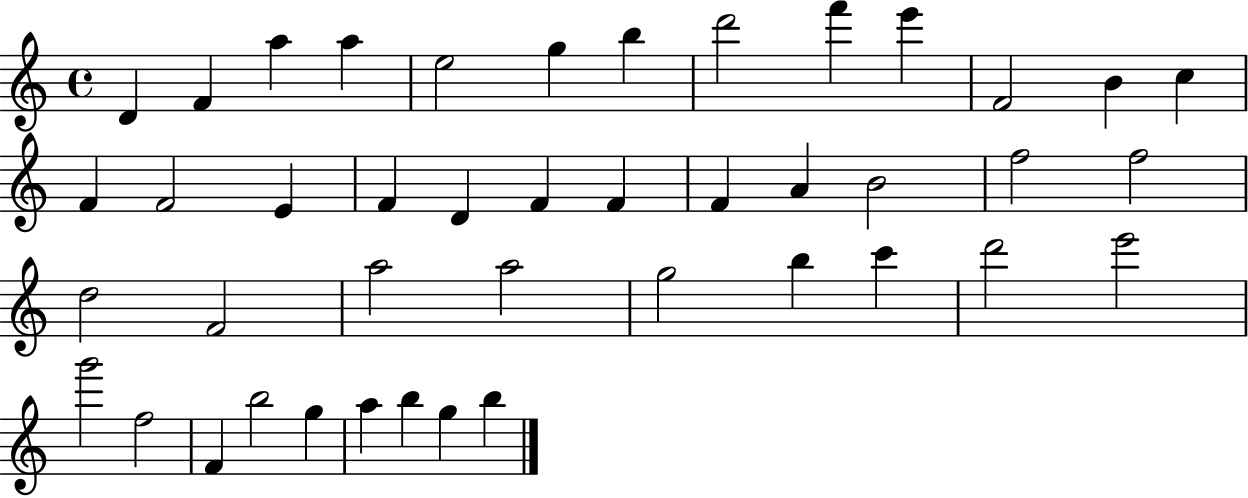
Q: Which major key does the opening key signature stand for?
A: C major